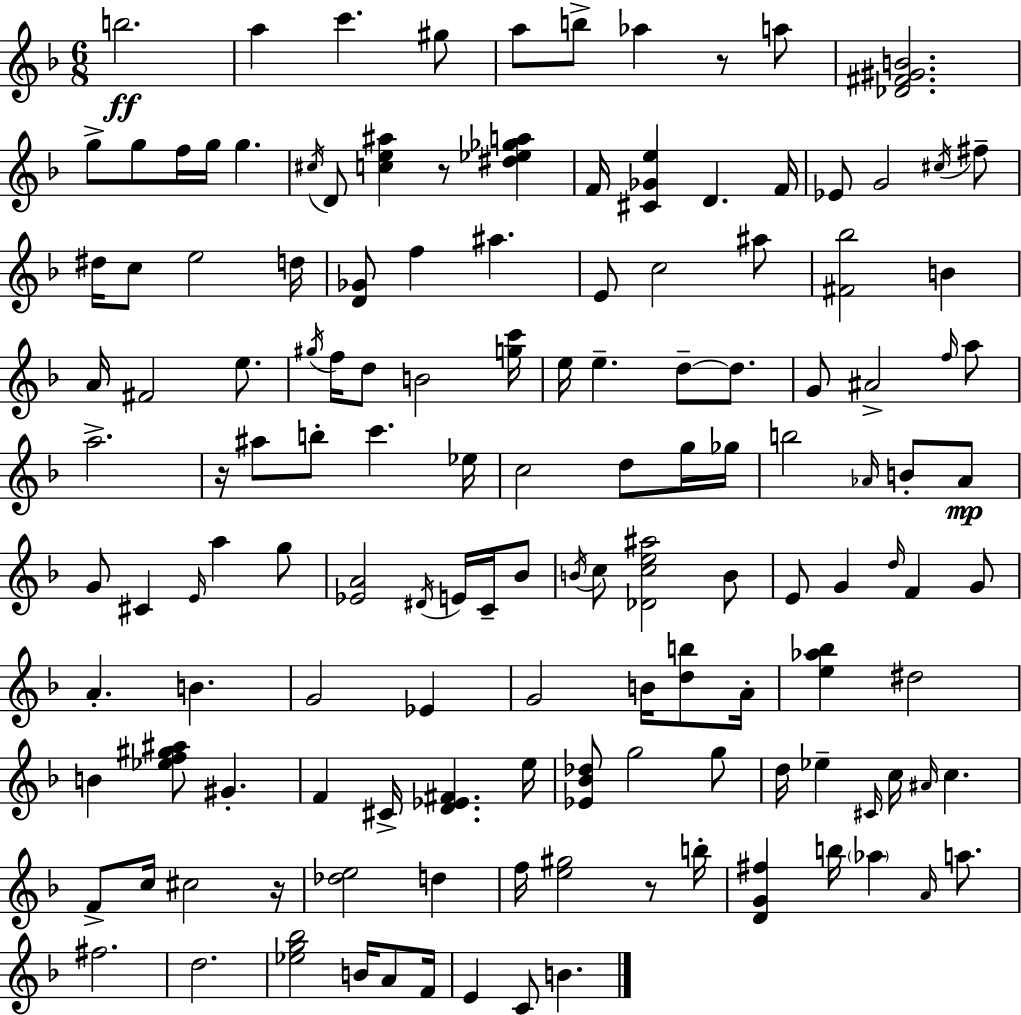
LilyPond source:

{
  \clef treble
  \numericTimeSignature
  \time 6/8
  \key d \minor
  b''2.\ff | a''4 c'''4. gis''8 | a''8 b''8-> aes''4 r8 a''8 | <des' fis' gis' b'>2. | \break g''8-> g''8 f''16 g''16 g''4. | \acciaccatura { cis''16 } d'8 <c'' e'' ais''>4 r8 <dis'' ees'' ges'' a''>4 | f'16 <cis' ges' e''>4 d'4. f'16 | ees'8 g'2 \acciaccatura { cis''16 } fis''8-- | \break dis''16 c''8 e''2 d''16 | <d' ges'>8 f''4 ais''4. | e'8 c''2 ais''8 | <fis' bes''>2 b'4 | \break a'16 fis'2 e''8. | \acciaccatura { gis''16 } f''16 d''8 b'2 <g'' c'''>16 | e''16 e''4.-- d''8--~ d''8. | g'8 ais'2-> \grace { f''16 } a''8 | \break a''2.-> | r16 ais''8 b''8-. c'''4. ees''16 | c''2 d''8 g''16 ges''16 | b''2 \grace { aes'16 } b'8-. aes'8\mp | \break g'8 cis'4 \grace { e'16 } a''4 g''8 | <ees' a'>2 \acciaccatura { dis'16 } e'16 c'16-- bes'8 | \acciaccatura { b'16 } c''8 <des' c'' e'' ais''>2 b'8 | e'8 g'4 \grace { d''16 } f'4 g'8 | \break a'4.-. b'4. | g'2 ees'4 | g'2 b'16 <d'' b''>8 a'16-. | <e'' aes'' bes''>4 dis''2 | \break b'4 <ees'' f'' gis'' ais''>8 gis'4.-. | f'4 cis'16-> <d' ees' fis'>4. e''16 | <ees' bes' des''>8 g''2 g''8 | d''16 ees''4-- \grace { cis'16 } c''16 \grace { ais'16 } c''4. | \break f'8-> c''16 cis''2 r16 | <des'' e''>2 d''4 | f''16 <e'' gis''>2 r8 b''16-. | <d' g' fis''>4 b''16 \parenthesize aes''4 \grace { a'16 } a''8. | \break fis''2. | d''2. | <ees'' g'' bes''>2 b'16 a'8 f'16 | e'4 c'8 b'4. | \break \bar "|."
}